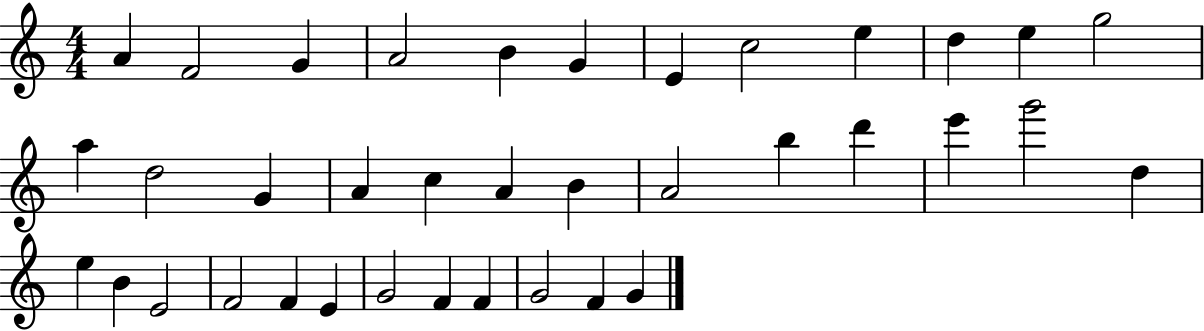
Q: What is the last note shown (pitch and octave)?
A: G4